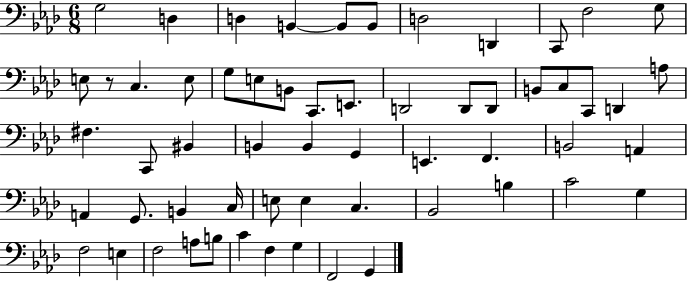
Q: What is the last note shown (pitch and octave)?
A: G2